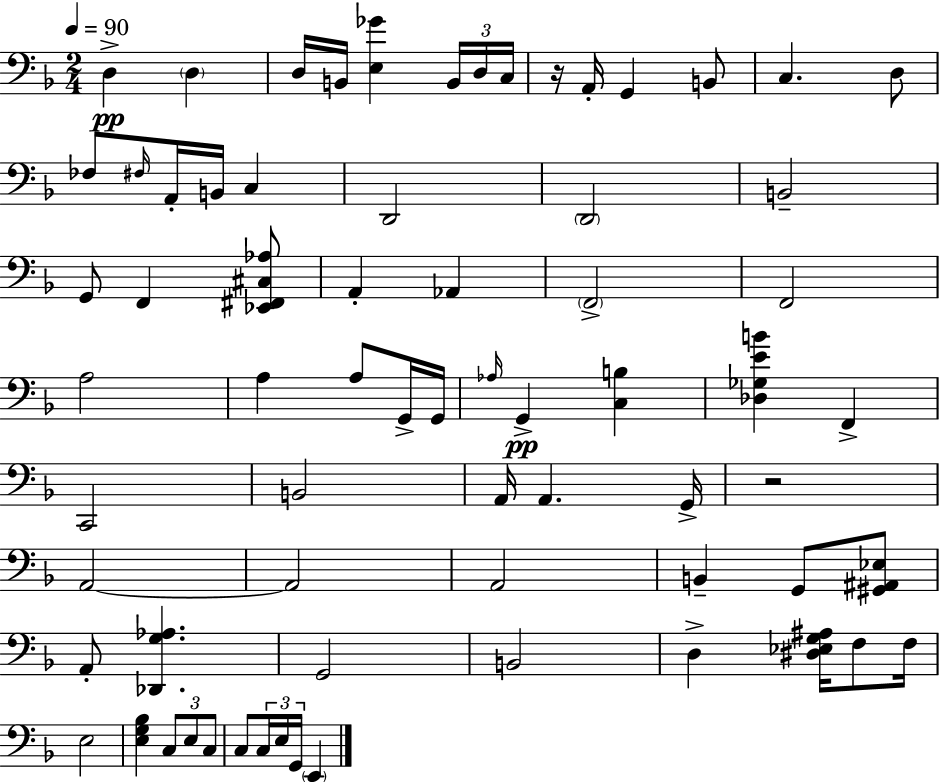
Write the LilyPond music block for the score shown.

{
  \clef bass
  \numericTimeSignature
  \time 2/4
  \key f \major
  \tempo 4 = 90
  d4->\pp \parenthesize d4 | d16 b,16 <e ges'>4 \tuplet 3/2 { b,16 d16 c16 } | r16 a,16-. g,4 b,8 | c4. d8 | \break fes8 \grace { fis16 } a,16-. b,16 c4 | d,2 | \parenthesize d,2 | b,2-- | \break g,8 f,4 <ees, fis, cis aes>8 | a,4-. aes,4 | \parenthesize f,2-> | f,2 | \break a2 | a4 a8 g,16-> g,16 | \grace { aes16 }\pp g,4-> <c b>4 | <des ges e' b'>4 f,4-> | \break c,2 | b,2 | a,16 a,4. g,16-> | r2 | \break a,2~ | a,2 | a,2 | b,4-- g,8 <gis, ais, ees>8 | \break a,8-. <des, g aes>4. | g,2 | b,2 | d4-> <dis ees g ais>16 f8 f16 | \break e2 | <e g bes>4 \tuplet 3/2 { c8 e8 c8 } | c8 \tuplet 3/2 { c16 e16 g,16 } \parenthesize e,4 | \bar "|."
}